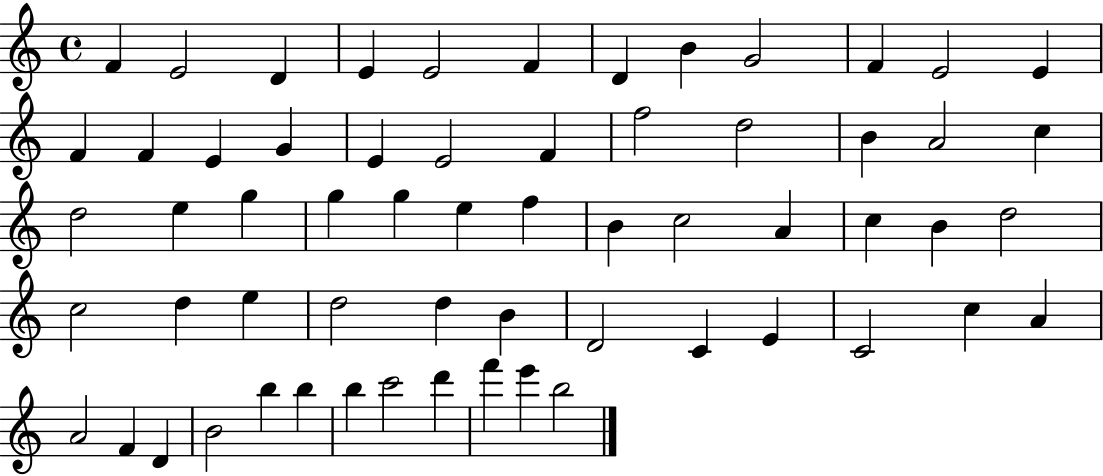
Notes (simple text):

F4/q E4/h D4/q E4/q E4/h F4/q D4/q B4/q G4/h F4/q E4/h E4/q F4/q F4/q E4/q G4/q E4/q E4/h F4/q F5/h D5/h B4/q A4/h C5/q D5/h E5/q G5/q G5/q G5/q E5/q F5/q B4/q C5/h A4/q C5/q B4/q D5/h C5/h D5/q E5/q D5/h D5/q B4/q D4/h C4/q E4/q C4/h C5/q A4/q A4/h F4/q D4/q B4/h B5/q B5/q B5/q C6/h D6/q F6/q E6/q B5/h